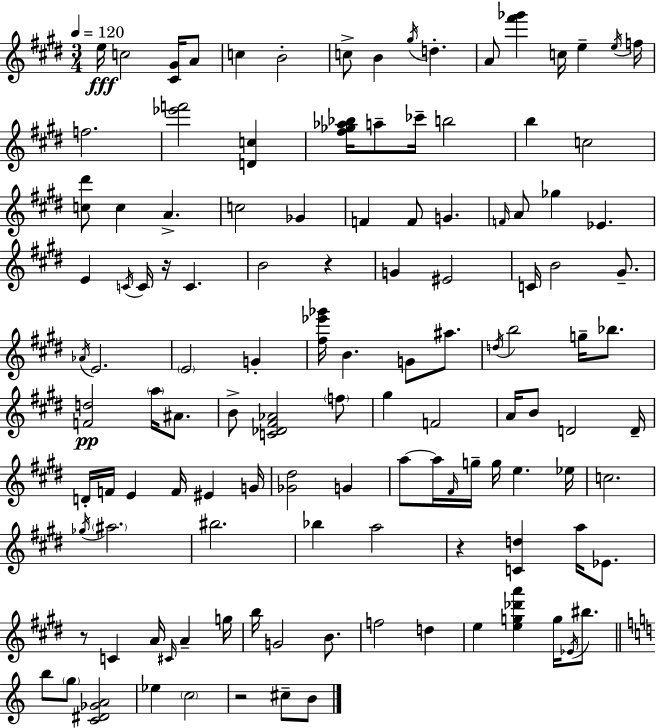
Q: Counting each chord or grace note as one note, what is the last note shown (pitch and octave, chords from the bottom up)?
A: B4